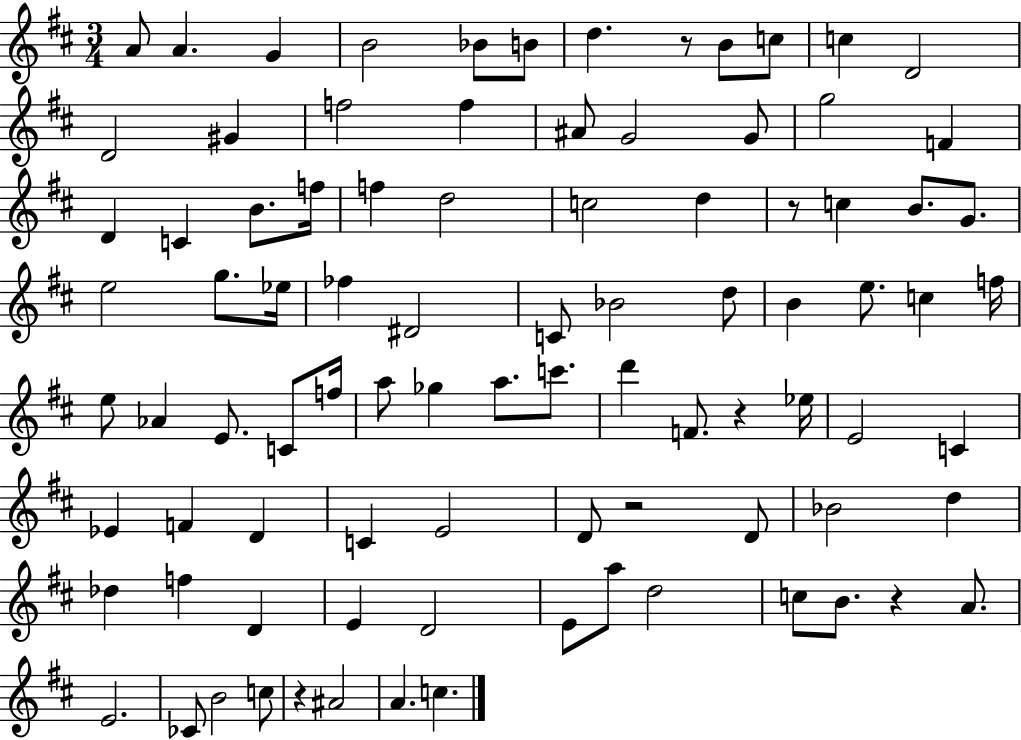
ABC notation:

X:1
T:
M:3/4
L:1/8
K:D
A A3 G2 | B4 _B =B | d3 z B =c | =c2 D4 |
D4 ^G2 | =f4 =f2 | ^A G4 G | g4 =F2 |
D2 =C2 B3/2 =f/2 | =f2 d4 | =c4 d2 | z =c2 B3/2 G3/2 |
e4 g3/2 _e/2 | _f2 ^D4 | =C _B4 d | B2 e3/2 =c2 =f/2 |
e _A2 E3/2 =C =f/2 | a _g2 a3/2 =c'3/2 | d'2 =F3/2 z2 _e/2 | E4 =C2 |
_E2 =F2 D2 | =C2 E4 | D z4 D | _B4 d2 |
_d2 =f2 =D2 | E2 D4 | E a d4 | =c B3/2 z2 A3/2 |
E6 | _C B4 =c | z2 ^A4 | A3 =c3 |]